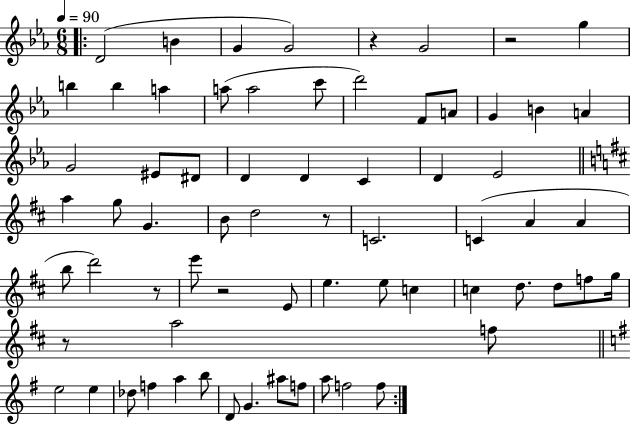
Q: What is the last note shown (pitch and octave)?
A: F5